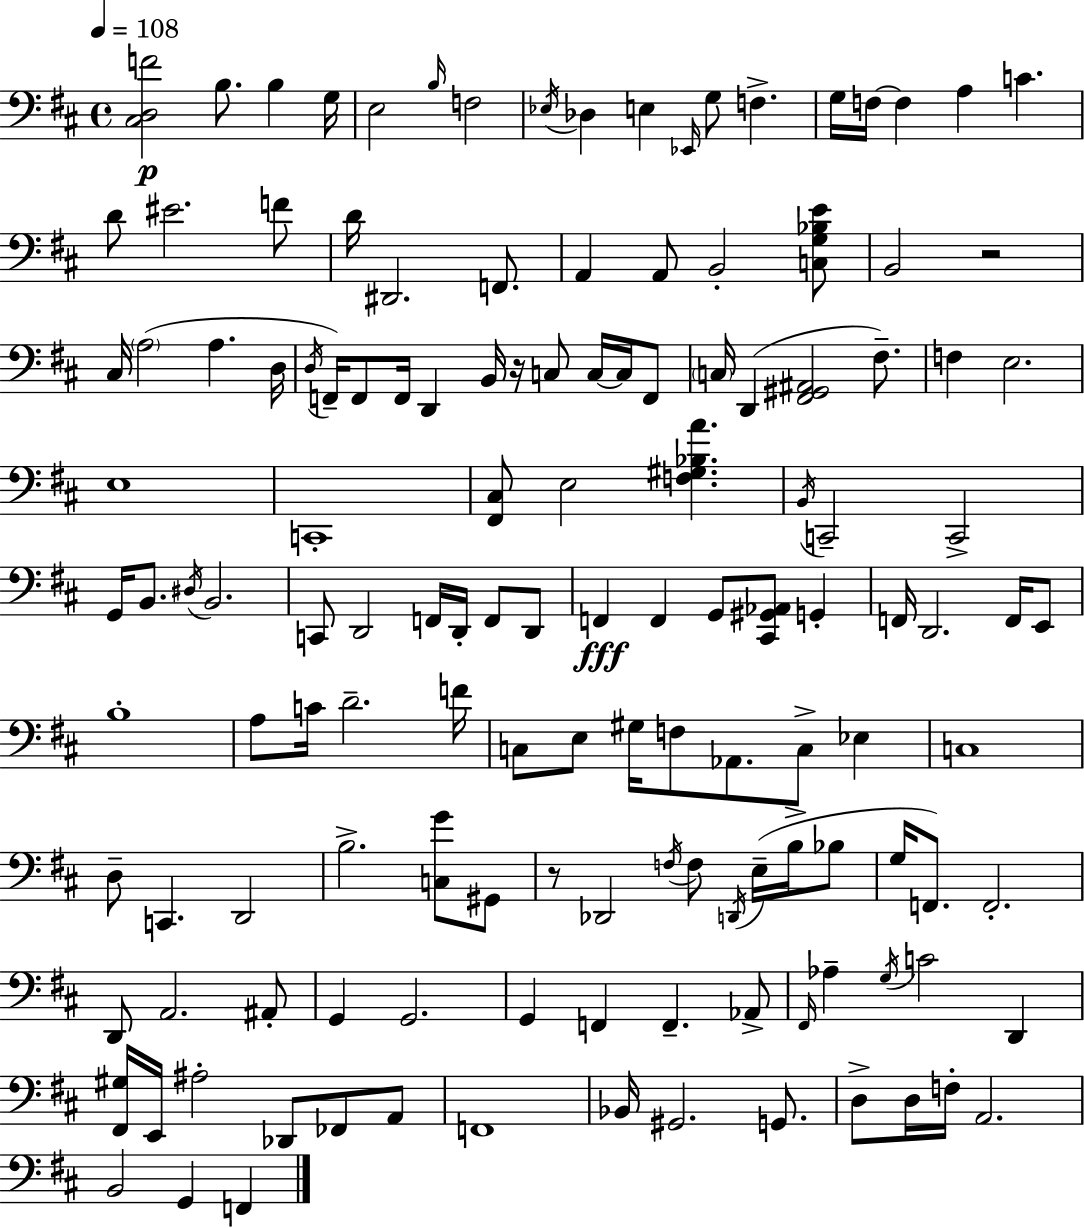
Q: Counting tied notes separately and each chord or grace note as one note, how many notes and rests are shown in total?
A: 139